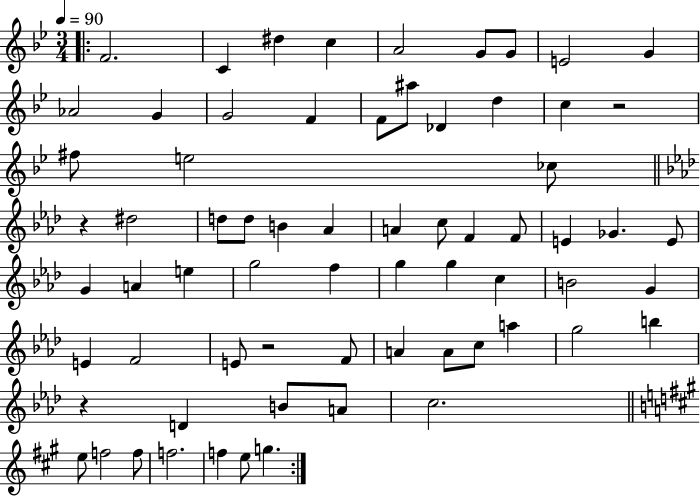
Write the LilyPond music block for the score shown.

{
  \clef treble
  \numericTimeSignature
  \time 3/4
  \key bes \major
  \tempo 4 = 90
  \repeat volta 2 { \bar ".|:" f'2. | c'4 dis''4 c''4 | a'2 g'8 g'8 | e'2 g'4 | \break aes'2 g'4 | g'2 f'4 | f'8 ais''8 des'4 d''4 | c''4 r2 | \break fis''8 e''2 ces''8 | \bar "||" \break \key aes \major r4 dis''2 | d''8 d''8 b'4 aes'4 | a'4 c''8 f'4 f'8 | e'4 ges'4. e'8 | \break g'4 a'4 e''4 | g''2 f''4 | g''4 g''4 c''4 | b'2 g'4 | \break e'4 f'2 | e'8 r2 f'8 | a'4 a'8 c''8 a''4 | g''2 b''4 | \break r4 d'4 b'8 a'8 | c''2. | \bar "||" \break \key a \major e''8 f''2 f''8 | f''2. | f''4 e''8 g''4. | }
}